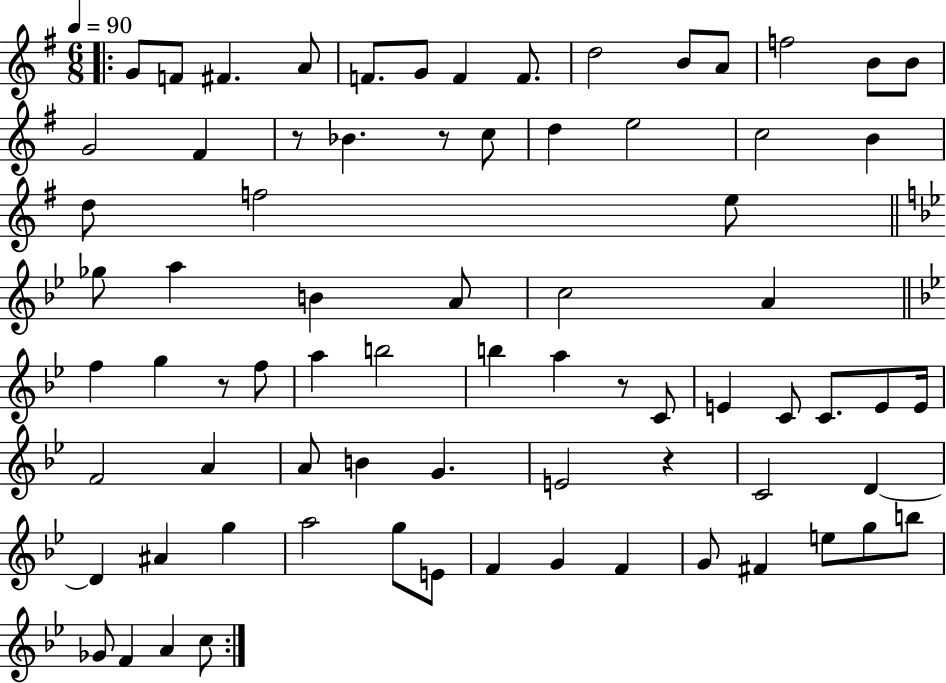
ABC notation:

X:1
T:
M:6/8
L:1/8
Q:1/4=90
K:G
|: G =F ^F3 A | =F3/2 G =F2 =F3/2 | d4 B A | =f4 B B |
G4 F2 | z _B3 z c | d2 e4 | c4 B2 |
d =f4 e ||
K:Bb
_g a2 =B2 A | c4 A2 ||
K:Gm
f2 g2 z f | a2 =b4 | =b2 a2 z C | =E2 C C3/2 =E =E/2 |
F4 A2 | A =B2 G3 | =E4 z2 | C4 D2- |
D2 ^A2 g2 | a4 g =E | F2 G2 F2 | G ^F2 =e g =b |
_G F2 A2 c :|